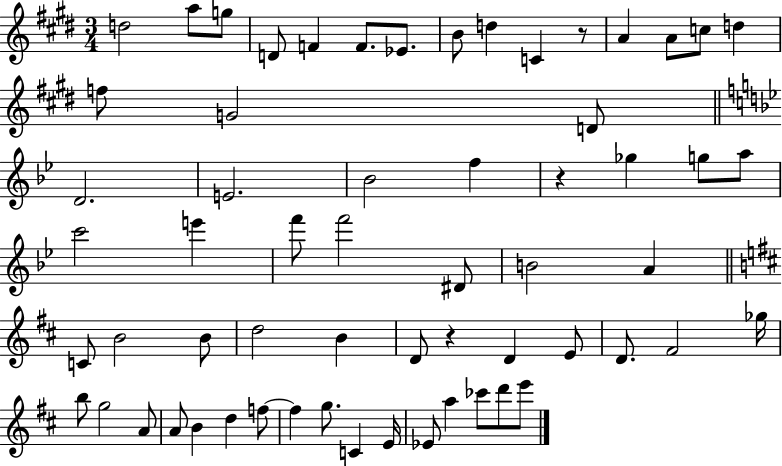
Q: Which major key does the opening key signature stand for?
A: E major